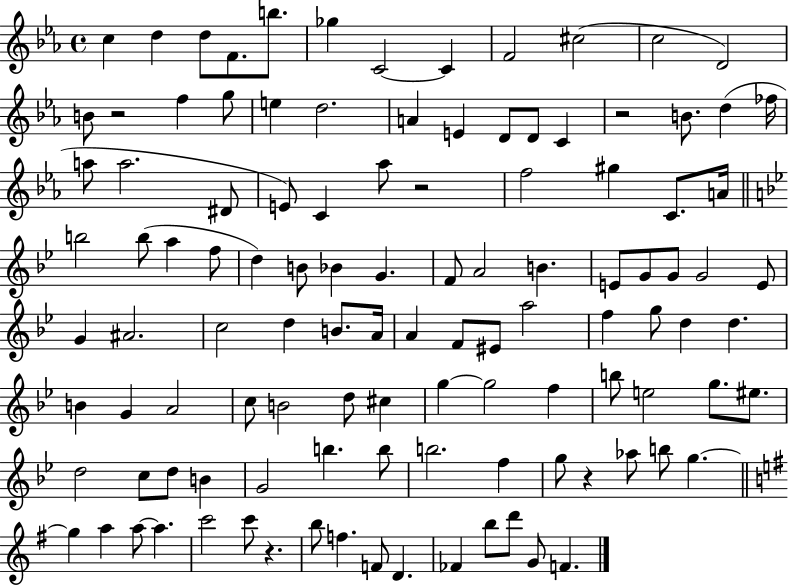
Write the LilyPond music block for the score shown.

{
  \clef treble
  \time 4/4
  \defaultTimeSignature
  \key ees \major
  c''4 d''4 d''8 f'8. b''8. | ges''4 c'2~ c'4 | f'2 cis''2( | c''2 d'2) | \break b'8 r2 f''4 g''8 | e''4 d''2. | a'4 e'4 d'8 d'8 c'4 | r2 b'8. d''4( fes''16 | \break a''8 a''2. dis'8 | e'8) c'4 aes''8 r2 | f''2 gis''4 c'8. a'16 | \bar "||" \break \key g \minor b''2 b''8( a''4 f''8 | d''4) b'8 bes'4 g'4. | f'8 a'2 b'4. | e'8 g'8 g'8 g'2 e'8 | \break g'4 ais'2. | c''2 d''4 b'8. a'16 | a'4 f'8 eis'8 a''2 | f''4 g''8 d''4 d''4. | \break b'4 g'4 a'2 | c''8 b'2 d''8 cis''4 | g''4~ g''2 f''4 | b''8 e''2 g''8. eis''8. | \break d''2 c''8 d''8 b'4 | g'2 b''4. b''8 | b''2. f''4 | g''8 r4 aes''8 b''8 g''4.~ | \break \bar "||" \break \key g \major g''4 a''4 a''8~ a''4. | c'''2 c'''8 r4. | b''8 f''4. f'8 d'4. | fes'4 b''8 d'''8 g'8 f'4. | \break \bar "|."
}